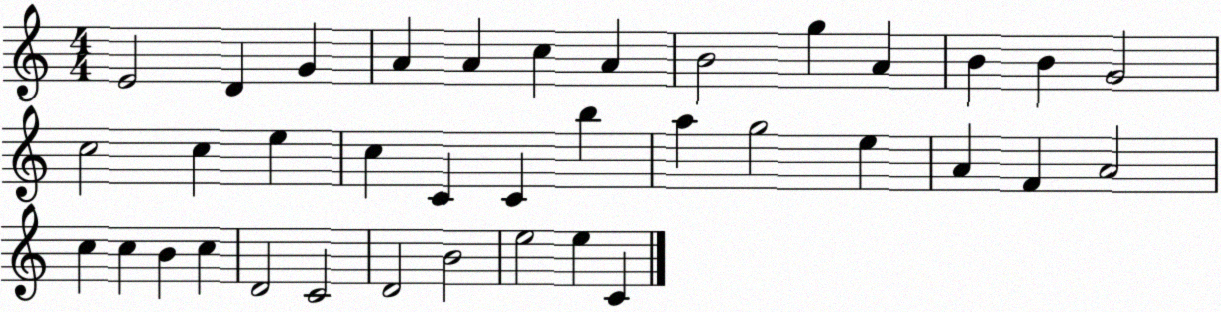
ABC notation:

X:1
T:
M:4/4
L:1/8
K:C
E4 D2 G2 | A2 A2 c2 A2 | B4 g2 A2 | B2 B2 G4 |
c4 c2 e2 | c2 C2 C2 b2 | a2 g4 e2 | A2 F2 A4 |
c2 c2 B2 c2 | D4 C4 | D4 B4 | e4 e2 C2 |]